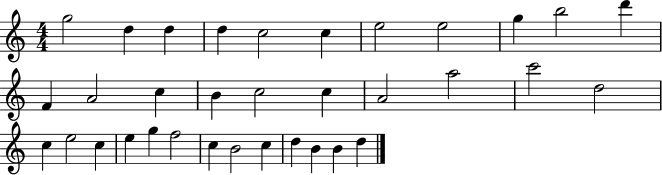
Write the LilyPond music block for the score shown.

{
  \clef treble
  \numericTimeSignature
  \time 4/4
  \key c \major
  g''2 d''4 d''4 | d''4 c''2 c''4 | e''2 e''2 | g''4 b''2 d'''4 | \break f'4 a'2 c''4 | b'4 c''2 c''4 | a'2 a''2 | c'''2 d''2 | \break c''4 e''2 c''4 | e''4 g''4 f''2 | c''4 b'2 c''4 | d''4 b'4 b'4 d''4 | \break \bar "|."
}